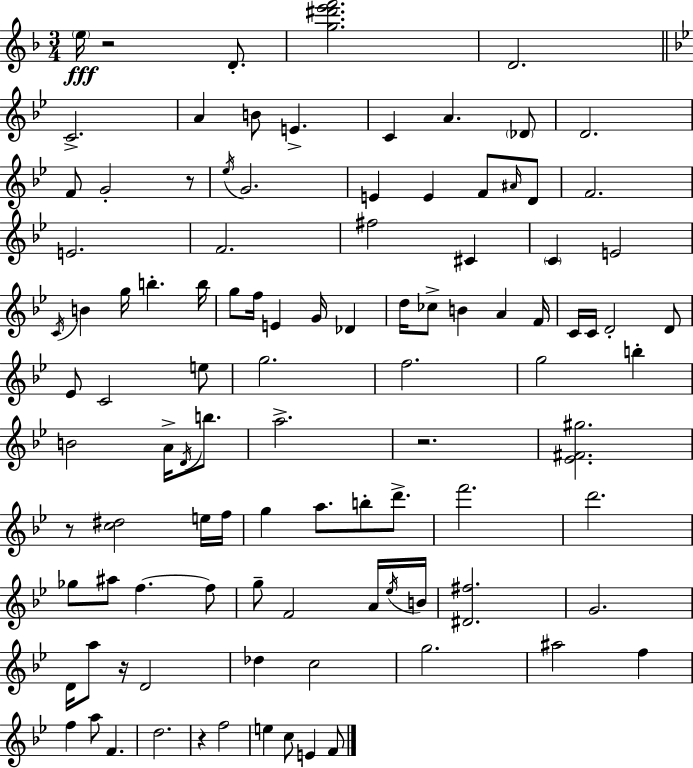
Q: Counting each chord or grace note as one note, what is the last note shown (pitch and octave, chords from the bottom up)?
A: F4